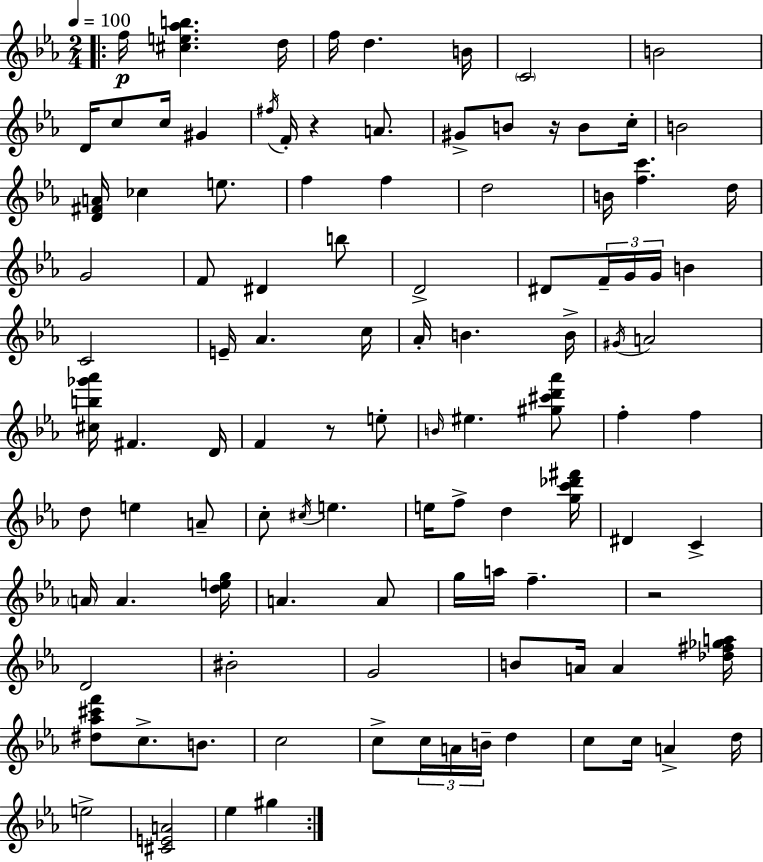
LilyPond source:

{
  \clef treble
  \numericTimeSignature
  \time 2/4
  \key c \minor
  \tempo 4 = 100
  \repeat volta 2 { \bar ".|:" f''16\p <cis'' e'' aes'' b''>4. d''16 | f''16 d''4. b'16 | \parenthesize c'2 | b'2 | \break d'16 c''8 c''16 gis'4 | \acciaccatura { fis''16 } f'16-. r4 a'8. | gis'8-> b'8 r16 b'8 c''16-. | b'2 | \break <d' fis' a'>16 ces''4 e''8. | f''4 f''4 | d''2 | b'16 <f'' c'''>4. d''16 | \break g'2 | f'8 dis'4 b''8 | d'2-> | dis'8 \tuplet 3/2 { f'16-- g'16 g'16 } b'4 | \break c'2 | e'16-- aes'4. c''16 | aes'16-. b'4. b'16-> | \acciaccatura { gis'16 } a'2 | \break <cis'' b'' ges''' aes'''>16 fis'4. d'16 | f'4 r8 e''8-. | \grace { b'16 } eis''4. <gis'' cis''' d''' aes'''>8 | f''4-. f''4 | \break d''8 e''4 a'8-- | c''8-. \acciaccatura { cis''16 } e''4. | e''16 f''8-> d''4 <g'' c''' des''' fis'''>16 | dis'4 c'4-> | \break \parenthesize a'16 a'4. <d'' e'' g''>16 | a'4. a'8 | g''16 a''16 f''4.-- | r2 | \break d'2 | bis'2-. | g'2 | b'8 a'16 a'4 <des'' fis'' ges'' a''>16 | \break <dis'' aes'' cis''' f'''>8 c''8.-> b'8. | c''2 | c''8-> \tuplet 3/2 { c''16 a'16 b'16-- } d''4 | c''8 c''16 a'4-> d''16 | \break e''2-> | <cis' e' a'>2 | ees''4 gis''4 | }
}